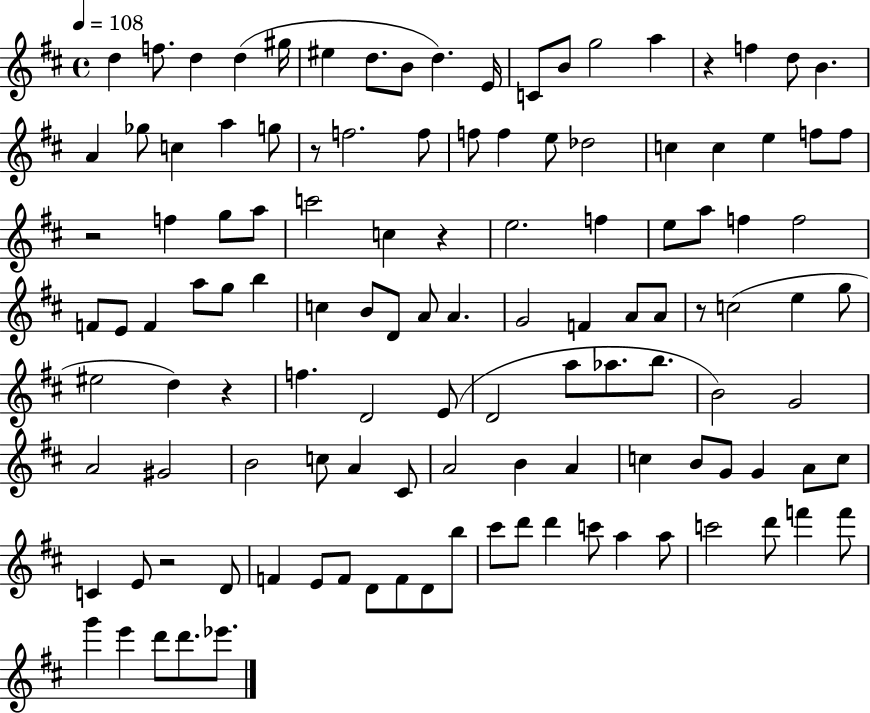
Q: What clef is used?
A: treble